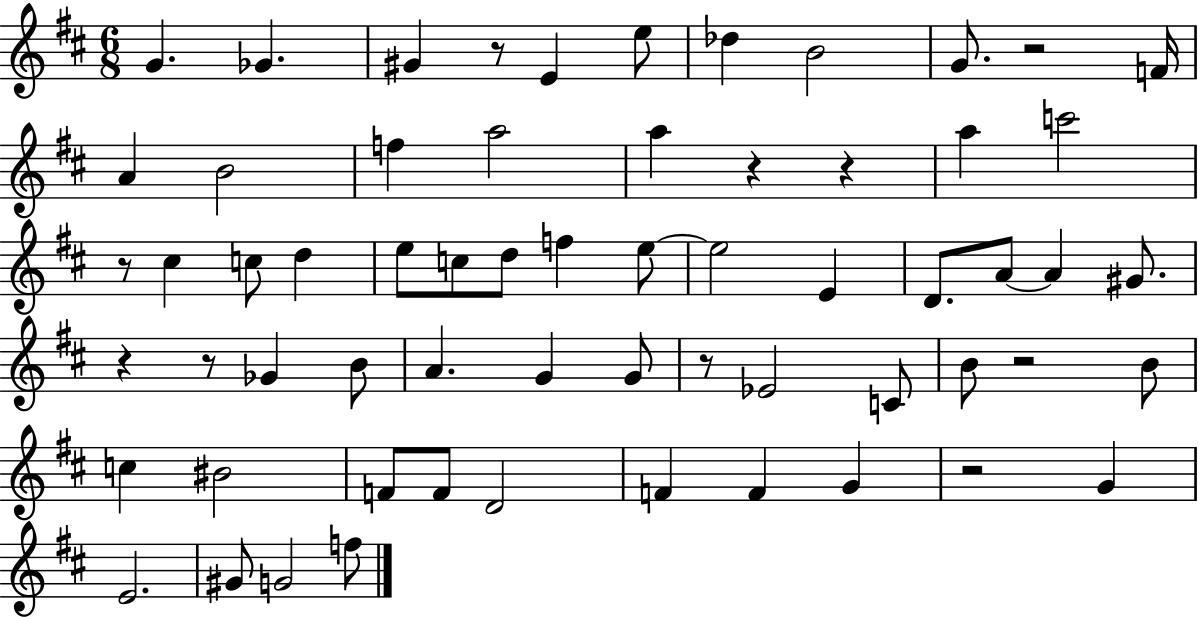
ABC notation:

X:1
T:
M:6/8
L:1/8
K:D
G3 _G3 | ^G2 z E2 e | _d2 B4 | G3/2 z4 =F/2 |
A2 B4 | =f2 a4 | a2 z2 z2 | a2 =c'4 |
z c2 =c d2 | e =c d =f2 e- | e4 E2 | D3/2 A- A2 ^G3/2 |
z2 z _G2 B | A3 G2 G | z _E4 =C | B z4 B |
=c2 ^B4 | =F =F D4 | =F2 =F2 G2 | z4 G2 |
E6 | ^G =G4 =f |]